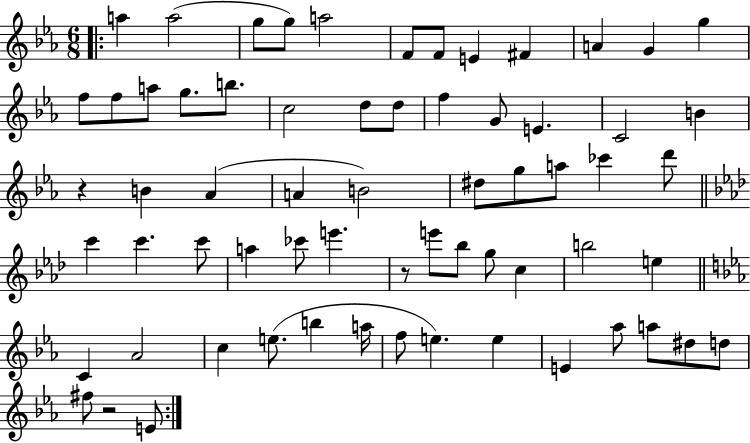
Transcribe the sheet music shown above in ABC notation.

X:1
T:
M:6/8
L:1/8
K:Eb
|: =a2 (=a4 | g g) =a4 | F F =E2 ^F2 | =A2 G2 g2 |
f f =a g3/2 =b3/2 | c4 d d | f2 G =E3 | C4 =B2 |
z2 =B2 (A2 | =A2 =B4) | ^d g =a _c'2 =d' ||
K:Fm
c'2 c'3 c' | =a2 _c' =e'3 | z =e' b g c2 | =b4 =e2 ||
K:Cm
C2 A4 | c2 (=e3/2 =b2 =a/2 | f =e3) =e2 | =E2 a =a ^d =d |
^f z4 =E :|